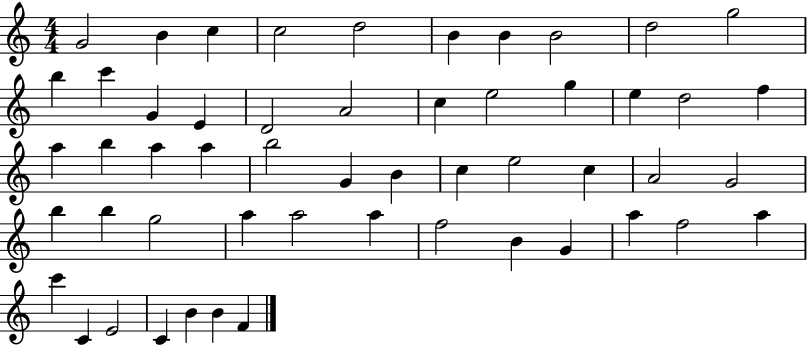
G4/h B4/q C5/q C5/h D5/h B4/q B4/q B4/h D5/h G5/h B5/q C6/q G4/q E4/q D4/h A4/h C5/q E5/h G5/q E5/q D5/h F5/q A5/q B5/q A5/q A5/q B5/h G4/q B4/q C5/q E5/h C5/q A4/h G4/h B5/q B5/q G5/h A5/q A5/h A5/q F5/h B4/q G4/q A5/q F5/h A5/q C6/q C4/q E4/h C4/q B4/q B4/q F4/q